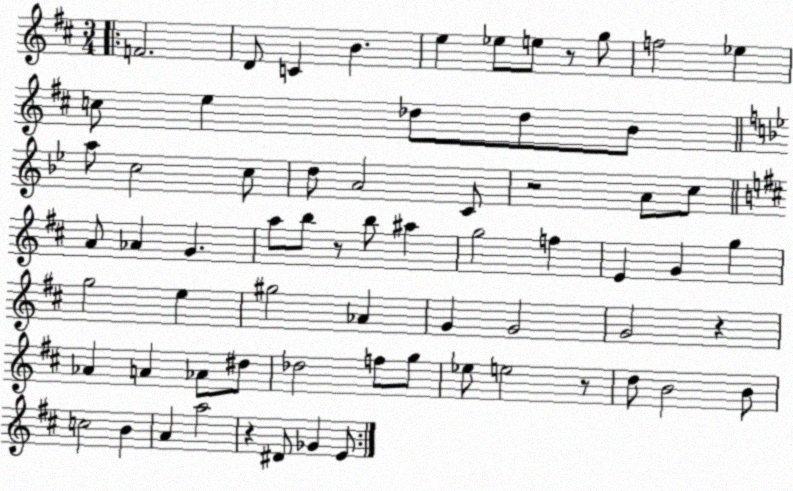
X:1
T:
M:3/4
L:1/8
K:D
|: =F6 | D =C2 B3 | e2 _e =e z g | =f4 _e2 |
=c e2 _d _d B ||
K:Gm
a c4 c | d A4 C | z4 A c ||
K:D
A _A2 G3 | a b z b ^a2 | g4 =f2 | E2 G2 g2 |
g4 e2 | ^g4 _A2 | G2 G4 | G4 z2 |
_A2 =A2 _A ^d | _d4 =f g | _e =e4 z | d B4 B |
=c4 B2 | A2 a4 | z2 ^D _G2 E :|